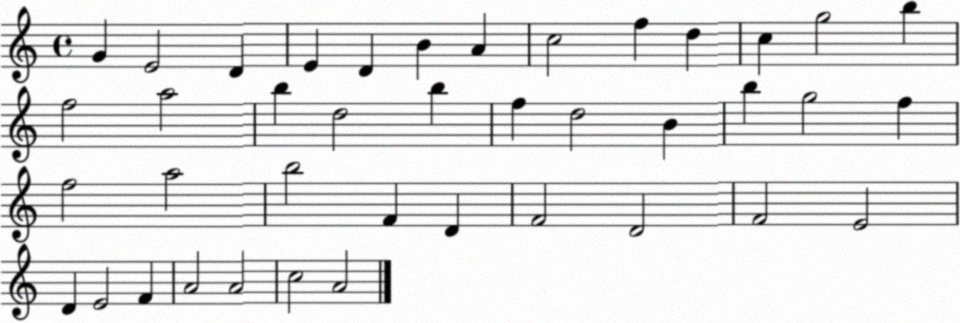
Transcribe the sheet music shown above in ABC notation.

X:1
T:
M:C
L:1/8
K:C
G2 E4 D2 | E2 D2 B2 A2 | c4 f2 d2 | c2 g4 b2 |
f4 a4 | b2 d4 b2 | f2 d4 B2 | b2 g4 f2 |
f4 a4 | b4 F2 D2 | F4 D4 | F4 E4 |
D2 E4 F2 | A4 A4 | c4 A4 |]